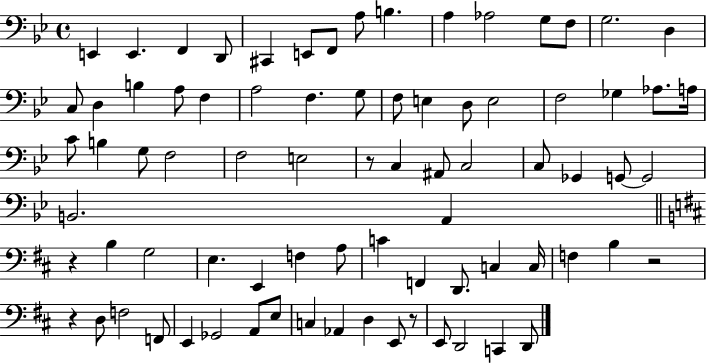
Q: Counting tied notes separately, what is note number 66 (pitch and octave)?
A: E3